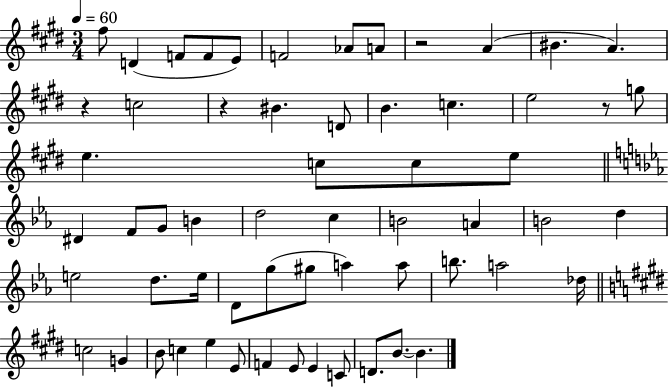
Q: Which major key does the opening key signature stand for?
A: E major